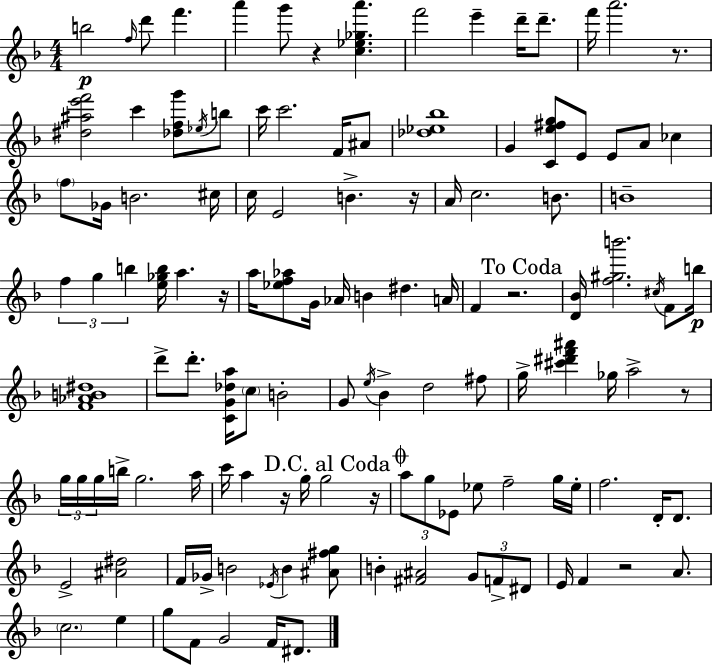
B5/h {F5/s} D6/e F6/q. A6/q G6/e R/q [C5,Eb5,Gb5,A6]/q. F6/h E6/q D6/s D6/e. F6/s A6/h. R/e. [D#5,A#5,E6,F6]/h C6/q [Db5,F5,G6]/e {Eb5/s} B5/e C6/s C6/h. F4/s A#4/e [Db5,Eb5,Bb5]/w G4/q [C4,E5,F#5,G5]/e E4/e E4/e A4/e Cb5/q F5/e Gb4/s B4/h. C#5/s C5/s E4/h B4/q. R/s A4/s C5/h. B4/e. B4/w 3(F5/q G5/q B5/q) [E5,Gb5,B5]/s A5/q. R/s A5/s [Eb5,F5,Ab5]/e G4/s Ab4/s B4/q D#5/q. A4/s F4/q R/h. [D4,Bb4]/s [F5,G#5,B6]/h. {C#5/s} F4/e B5/s [F4,Ab4,B4,D#5]/w D6/e D6/e. [C4,G4,Db5,A5]/s C5/e B4/h G4/e {E5/s} Bb4/q D5/h F#5/e G5/s [C#6,D#6,F6,A#6]/q Gb5/s A5/h R/e 3(G5/s G5/s G5/s) B5/s G5/h. A5/s C6/s A5/q R/s G5/s G5/h R/s 3(A5/e G5/e Eb4/e) Eb5/e F5/h G5/s Eb5/s F5/h. D4/s D4/e. E4/h [A#4,D#5]/h F4/s Gb4/s B4/h {Eb4/s} B4/q [A#4,F#5,G5]/e B4/q [F#4,A#4]/h 3(G4/e F4/e D#4/e) E4/s F4/q R/h A4/e. C5/h. E5/q G5/e F4/e G4/h F4/s D#4/e.